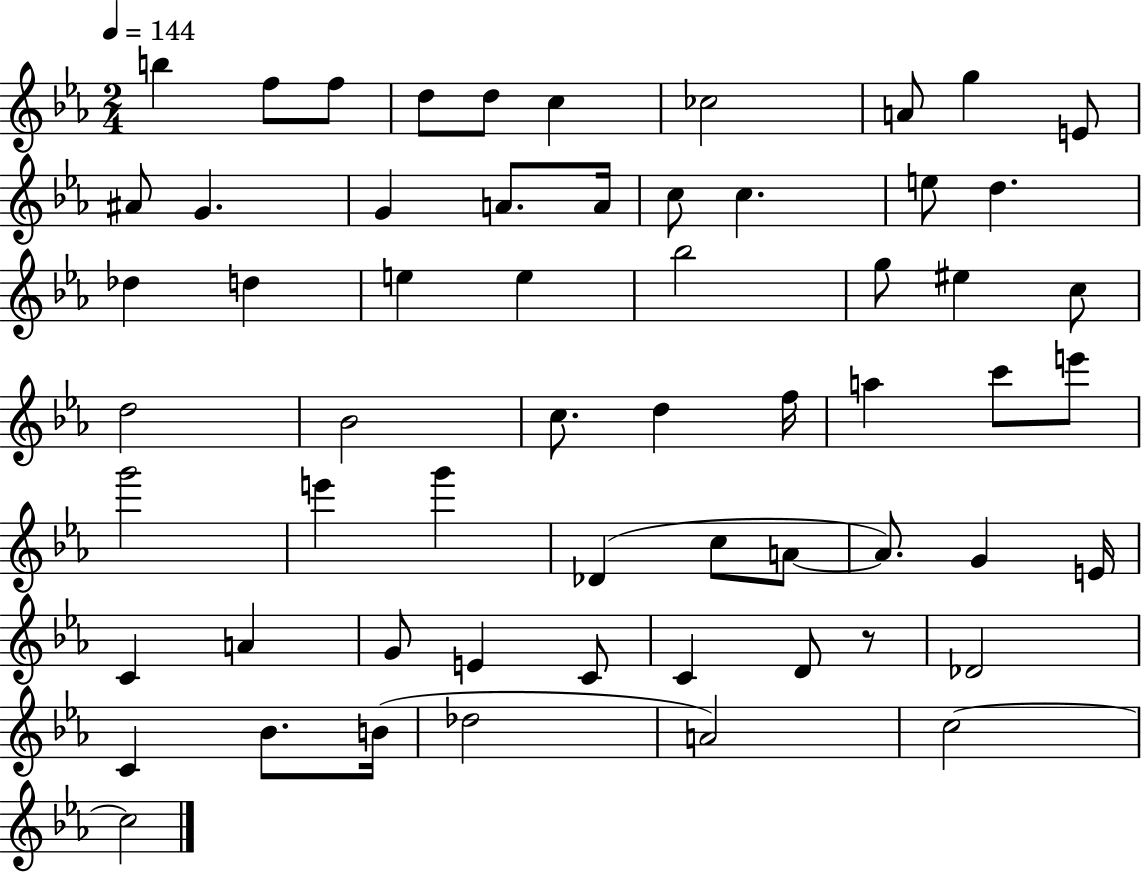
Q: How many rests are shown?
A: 1